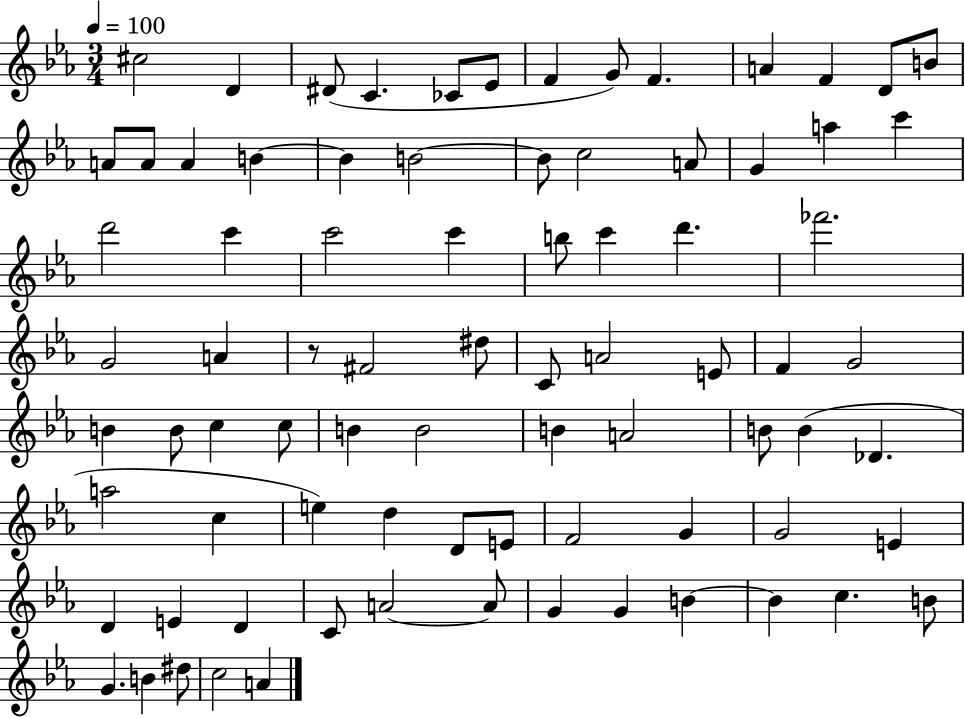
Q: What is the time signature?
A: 3/4